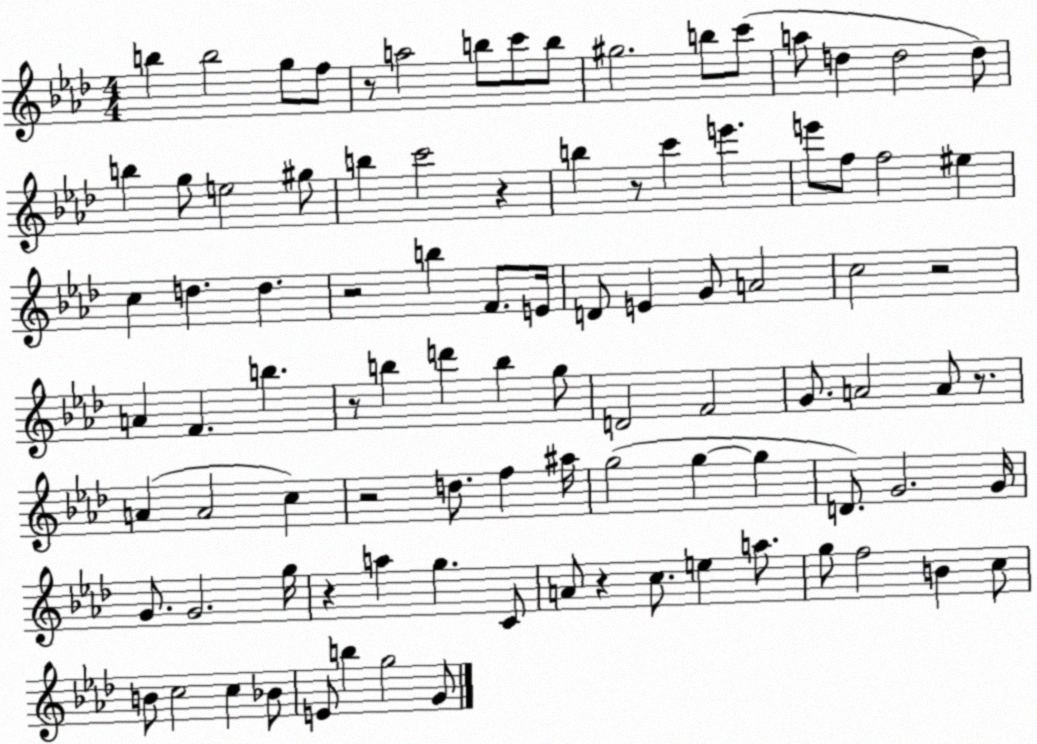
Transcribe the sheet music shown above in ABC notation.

X:1
T:
M:4/4
L:1/8
K:Ab
=b2 =b4 g f | z =a4 =b c' =b | ^g6 =b (c' | =a =d2 =d4 =d) |
=b2 g =e4 ^g | =b2 c'4 z2 | =b2 z c'2 =e'3 | =e' f f4 ^e2 |
c2 =d3 =d3 | z4 =b2 F3/2 =E/2 | =D =E2 G =A4 | c4 z4 |
=A2 F3 =b3 | z =b2 =d'2 =b2 g | =D4 F4 | G3/2 =A4 =A z3/2 |
(=A2 =A4 c2) | z4 =d3/2 f2 ^a/2 | (g4 g2- g2 | =D3/2) G6 G/2 |
G3/2 G6 g/2 | z2 =a2 g3 C | =A z2 c3/2 =e2 =a3/2 | g f4 =B2 c |
=B c4 c2 _B | =E =b2 g4 G |]